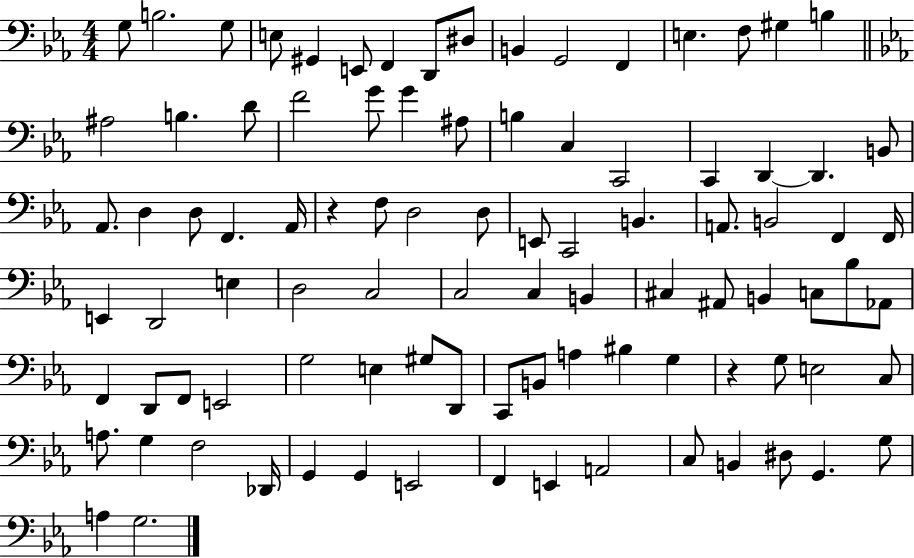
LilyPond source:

{
  \clef bass
  \numericTimeSignature
  \time 4/4
  \key ees \major
  g8 b2. g8 | e8 gis,4 e,8 f,4 d,8 dis8 | b,4 g,2 f,4 | e4. f8 gis4 b4 | \break \bar "||" \break \key ees \major ais2 b4. d'8 | f'2 g'8 g'4 ais8 | b4 c4 c,2 | c,4 d,4~ d,4. b,8 | \break aes,8. d4 d8 f,4. aes,16 | r4 f8 d2 d8 | e,8 c,2 b,4. | a,8. b,2 f,4 f,16 | \break e,4 d,2 e4 | d2 c2 | c2 c4 b,4 | cis4 ais,8 b,4 c8 bes8 aes,8 | \break f,4 d,8 f,8 e,2 | g2 e4 gis8 d,8 | c,8 b,8 a4 bis4 g4 | r4 g8 e2 c8 | \break a8. g4 f2 des,16 | g,4 g,4 e,2 | f,4 e,4 a,2 | c8 b,4 dis8 g,4. g8 | \break a4 g2. | \bar "|."
}